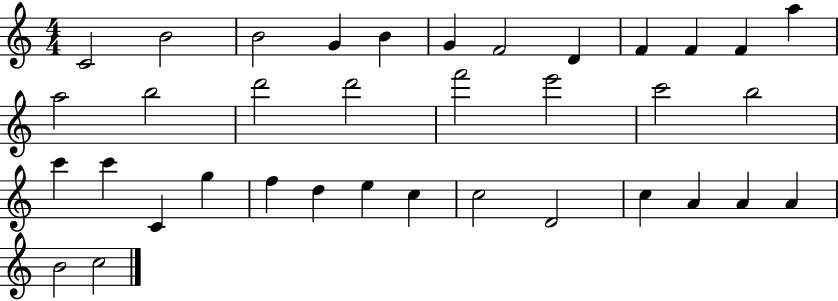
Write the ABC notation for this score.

X:1
T:
M:4/4
L:1/8
K:C
C4 B4 | B4 G2 B2 | G2 F4 D2 | F2 F2 F2 a2 |
a4 b4 | d'4 d'4 | f'4 e'4 | c'4 b4 |
c'2 c'2 C2 g2 | f2 d2 e2 c2 | c4 D4 | c2 A2 A2 A2 |
B4 c4 |]